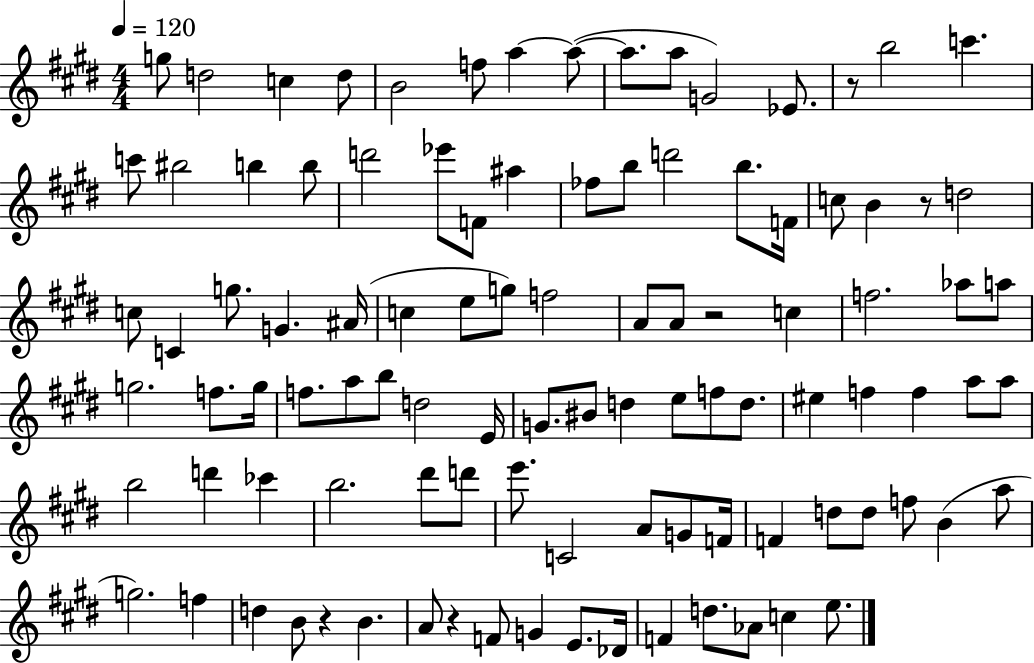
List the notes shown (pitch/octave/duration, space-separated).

G5/e D5/h C5/q D5/e B4/h F5/e A5/q A5/e A5/e. A5/e G4/h Eb4/e. R/e B5/h C6/q. C6/e B#5/h B5/q B5/e D6/h Eb6/e F4/e A#5/q Fb5/e B5/e D6/h B5/e. F4/s C5/e B4/q R/e D5/h C5/e C4/q G5/e. G4/q. A#4/s C5/q E5/e G5/e F5/h A4/e A4/e R/h C5/q F5/h. Ab5/e A5/e G5/h. F5/e. G5/s F5/e. A5/e B5/e D5/h E4/s G4/e. B#4/e D5/q E5/e F5/e D5/e. E#5/q F5/q F5/q A5/e A5/e B5/h D6/q Cb6/q B5/h. D#6/e D6/e E6/e. C4/h A4/e G4/e F4/s F4/q D5/e D5/e F5/e B4/q A5/e G5/h. F5/q D5/q B4/e R/q B4/q. A4/e R/q F4/e G4/q E4/e. Db4/s F4/q D5/e. Ab4/e C5/q E5/e.